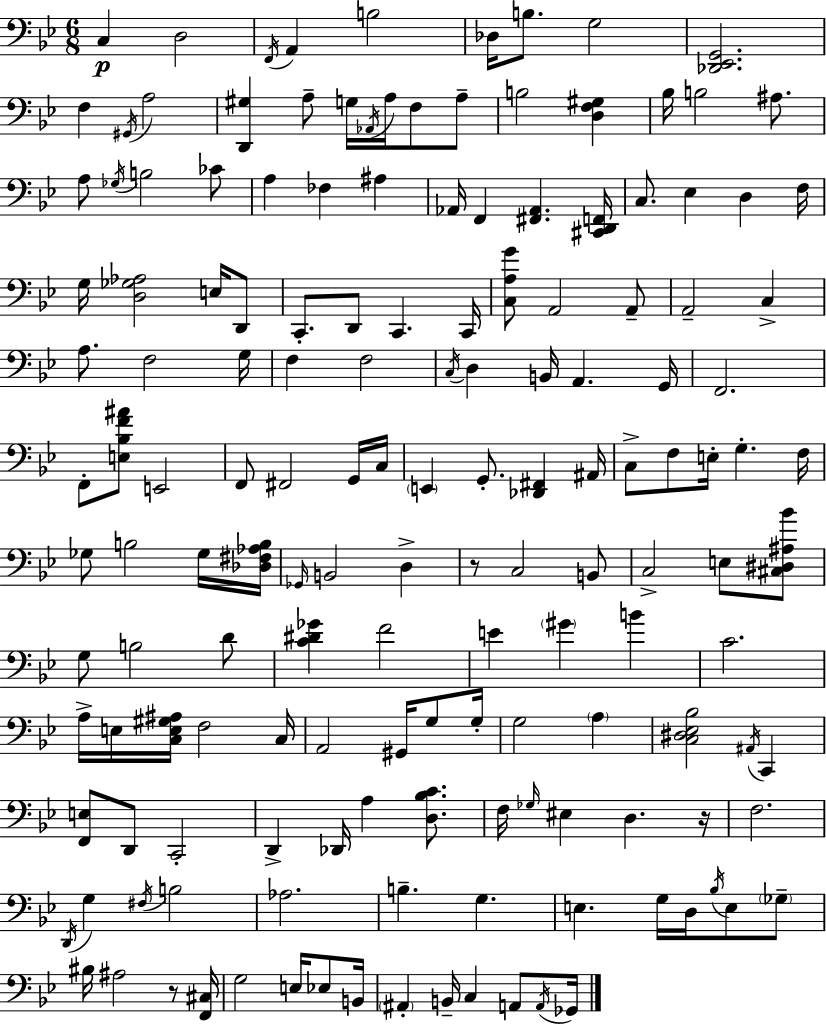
C3/q D3/h {F2/s} A2/q B3/h Db3/s B3/e. G3/h [Db2,Eb2,G2]/h. F3/q {G#2/s} A3/h [D2,G#3]/q A3/e G3/s {Ab2/s} A3/s F3/e A3/e B3/h [D3,F3,G#3]/q Bb3/s B3/h A#3/e. A3/e {Gb3/s} B3/h Cb4/e A3/q Fb3/q A#3/q Ab2/s F2/q [F#2,Ab2]/q. [C#2,D2,F2]/s C3/e. Eb3/q D3/q F3/s G3/s [D3,Gb3,Ab3]/h E3/s D2/e C2/e. D2/e C2/q. C2/s [C3,A3,G4]/e A2/h A2/e A2/h C3/q A3/e. F3/h G3/s F3/q F3/h {C3/s} D3/q B2/s A2/q. G2/s F2/h. F2/e [E3,Bb3,F4,A#4]/e E2/h F2/e F#2/h G2/s C3/s E2/q G2/e. [Db2,F#2]/q A#2/s C3/e F3/e E3/s G3/q. F3/s Gb3/e B3/h Gb3/s [Db3,F#3,Ab3,B3]/s {Gb2/s} B2/h D3/q R/e C3/h B2/e C3/h E3/e [C#3,D#3,A#3,Bb4]/e G3/e B3/h D4/e [C4,D#4,Gb4]/q F4/h E4/q G#4/q B4/q C4/h. A3/s E3/s [C3,E3,G#3,A#3]/s F3/h C3/s A2/h G#2/s G3/e G3/s G3/h A3/q [C3,D#3,Eb3,Bb3]/h {A#2/s} C2/q [F2,E3]/e D2/e C2/h D2/q Db2/s A3/q [D3,Bb3,C4]/e. F3/s {Gb3/s} E#3/q D3/q. R/s F3/h. {D2/s} G3/q {F#3/s} B3/h Ab3/h. B3/q. G3/q. E3/q. G3/s D3/s {Bb3/s} E3/e Gb3/e B#3/s A#3/h R/e [F2,C#3]/s G3/h E3/s Eb3/e B2/s A#2/q B2/s C3/q A2/e {A2/s} Gb2/s